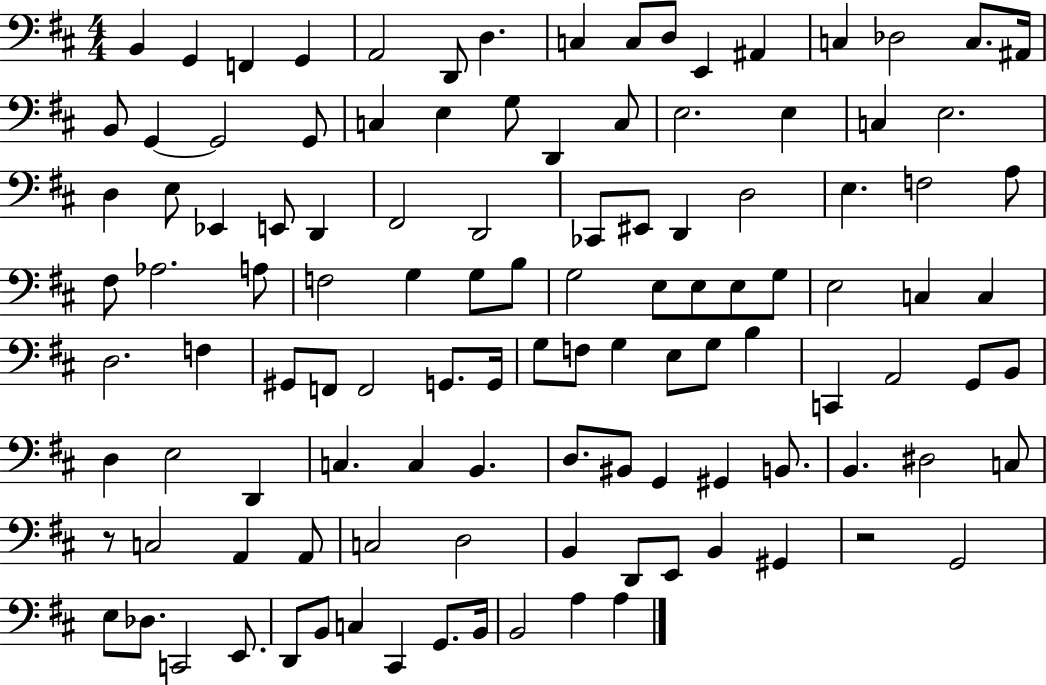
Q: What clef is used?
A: bass